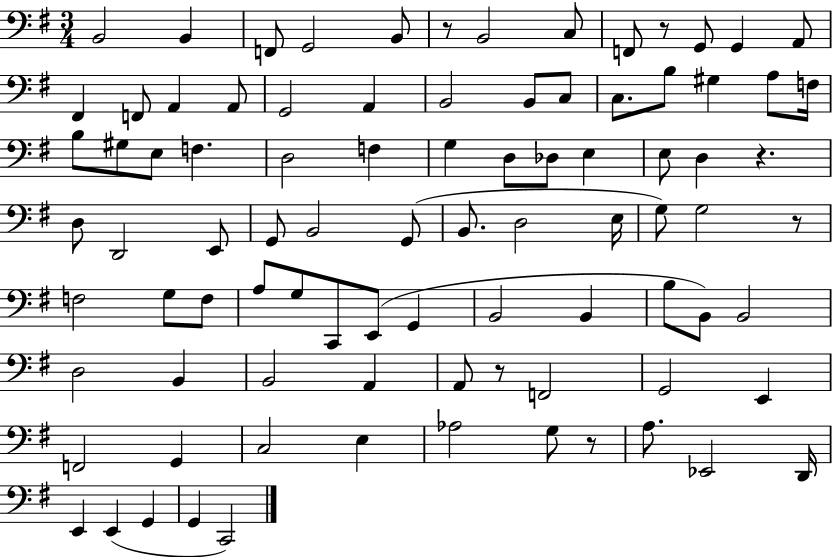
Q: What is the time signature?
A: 3/4